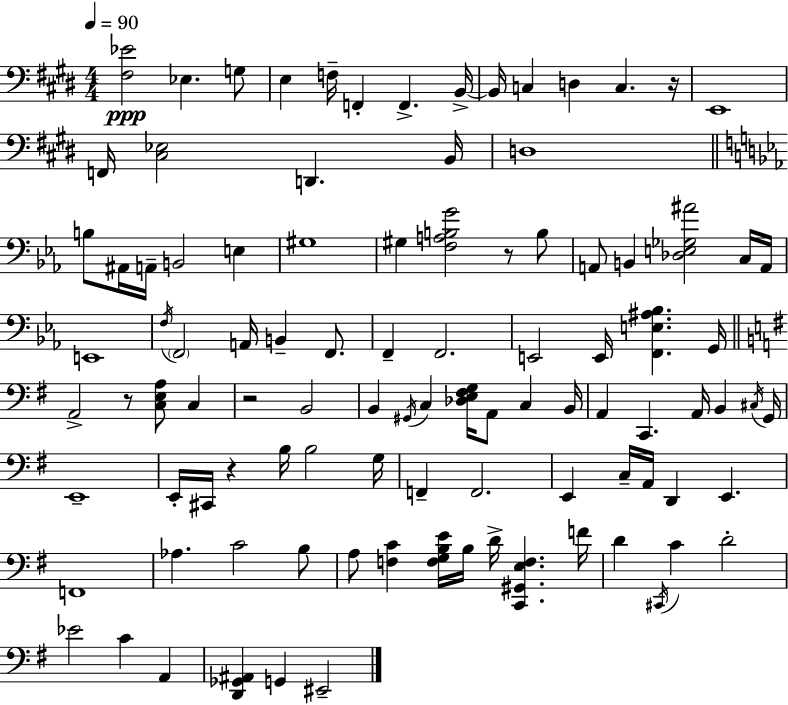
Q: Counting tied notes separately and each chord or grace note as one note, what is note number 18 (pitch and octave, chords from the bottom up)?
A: D3